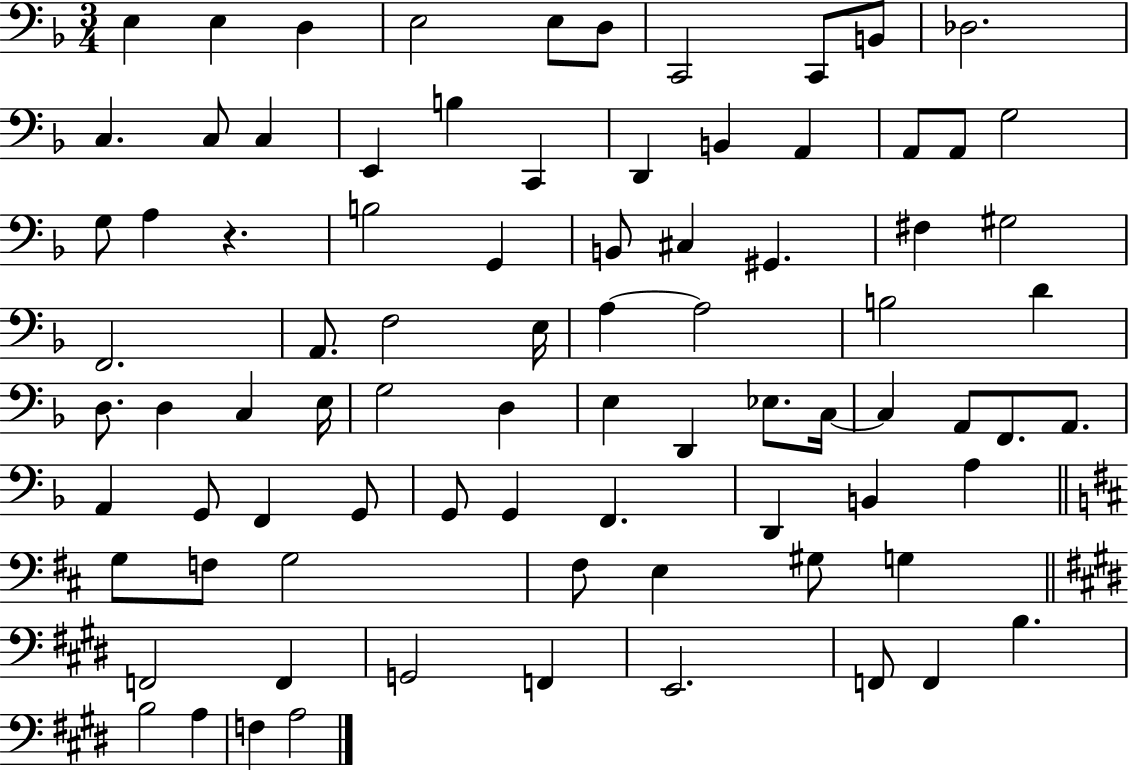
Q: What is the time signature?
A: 3/4